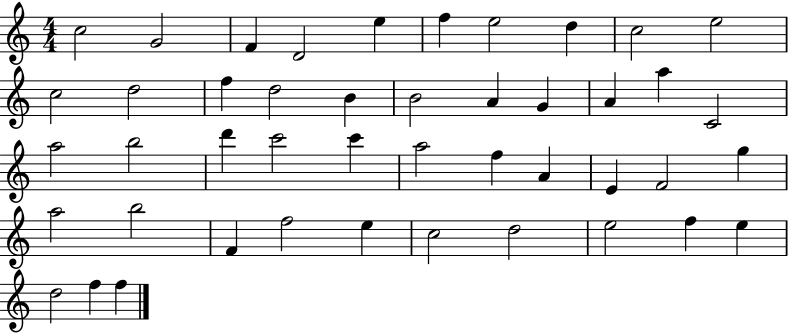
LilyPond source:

{
  \clef treble
  \numericTimeSignature
  \time 4/4
  \key c \major
  c''2 g'2 | f'4 d'2 e''4 | f''4 e''2 d''4 | c''2 e''2 | \break c''2 d''2 | f''4 d''2 b'4 | b'2 a'4 g'4 | a'4 a''4 c'2 | \break a''2 b''2 | d'''4 c'''2 c'''4 | a''2 f''4 a'4 | e'4 f'2 g''4 | \break a''2 b''2 | f'4 f''2 e''4 | c''2 d''2 | e''2 f''4 e''4 | \break d''2 f''4 f''4 | \bar "|."
}